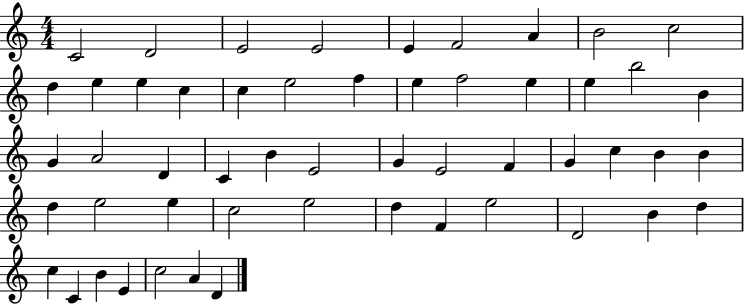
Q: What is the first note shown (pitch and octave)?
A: C4